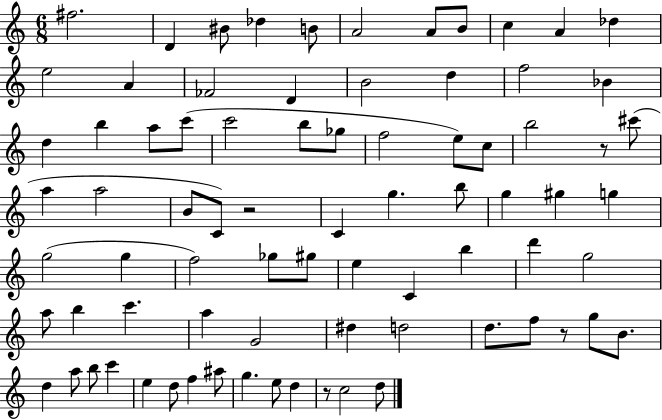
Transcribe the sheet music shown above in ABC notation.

X:1
T:
M:6/8
L:1/8
K:C
^f6 | D2 ^B _d2 =B | A4 A B | c2 A2 _d2 |
e4 A2 | _F4 D2 | B4 d2 | f4 _B2 |
d2 b2 a (c' | c'4 b _g | f4 e) c | b4 z (^c' |
a2 a4 | B C) z4 | C2 g3 b | g2 ^g2 =g2 |
(g4 g2 | f4) _g ^g | e2 C2 b2 | d'2 g4 |
a b2 c'3 | a2 G4 | ^d2 =d4 | d3/2 f z g B3/2 |
d2 a b c'2 | e2 d f2 ^a | g3 e d2 | z c4 d |]